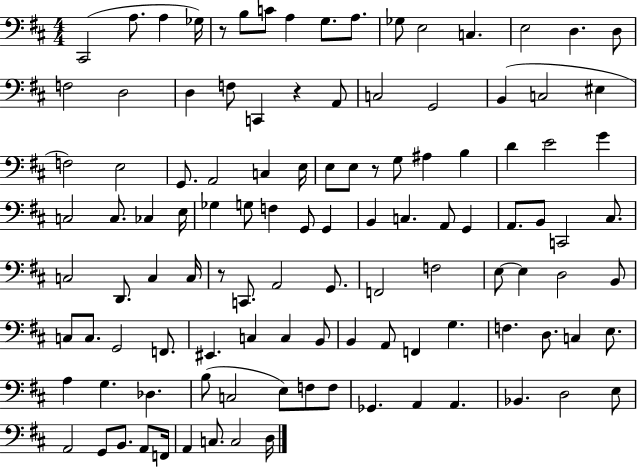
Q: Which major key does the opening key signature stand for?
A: D major